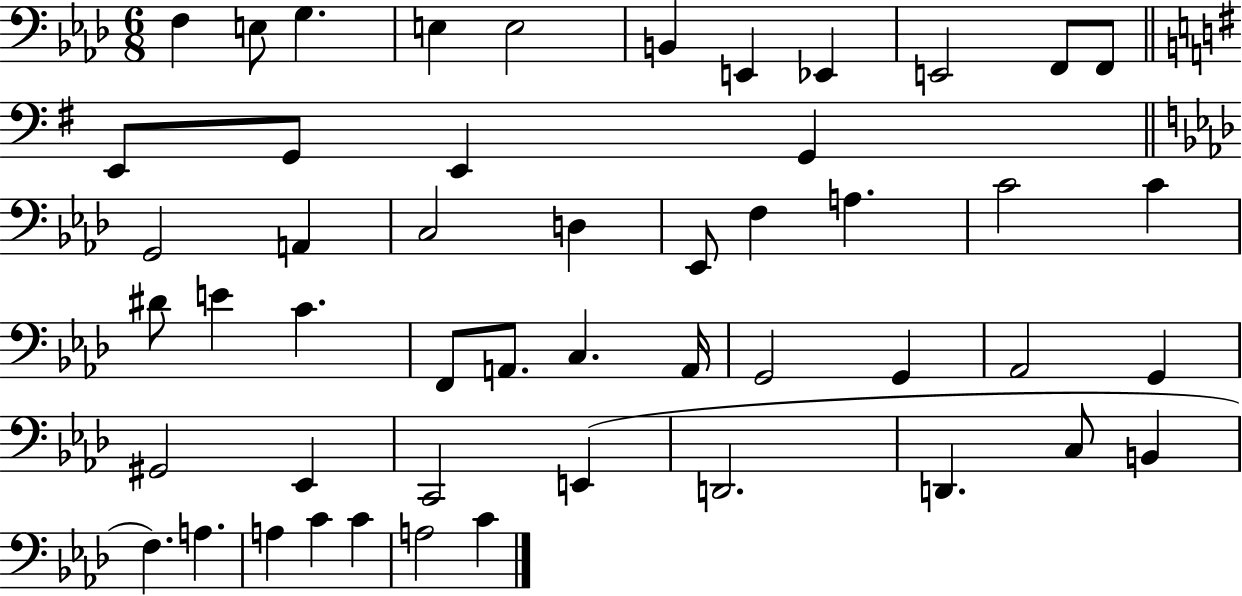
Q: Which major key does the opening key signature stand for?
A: Ab major